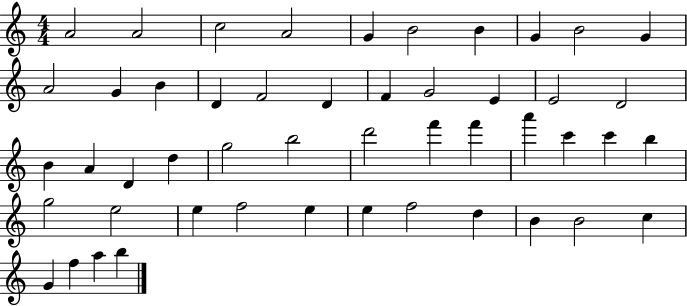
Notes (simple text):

A4/h A4/h C5/h A4/h G4/q B4/h B4/q G4/q B4/h G4/q A4/h G4/q B4/q D4/q F4/h D4/q F4/q G4/h E4/q E4/h D4/h B4/q A4/q D4/q D5/q G5/h B5/h D6/h F6/q F6/q A6/q C6/q C6/q B5/q G5/h E5/h E5/q F5/h E5/q E5/q F5/h D5/q B4/q B4/h C5/q G4/q F5/q A5/q B5/q